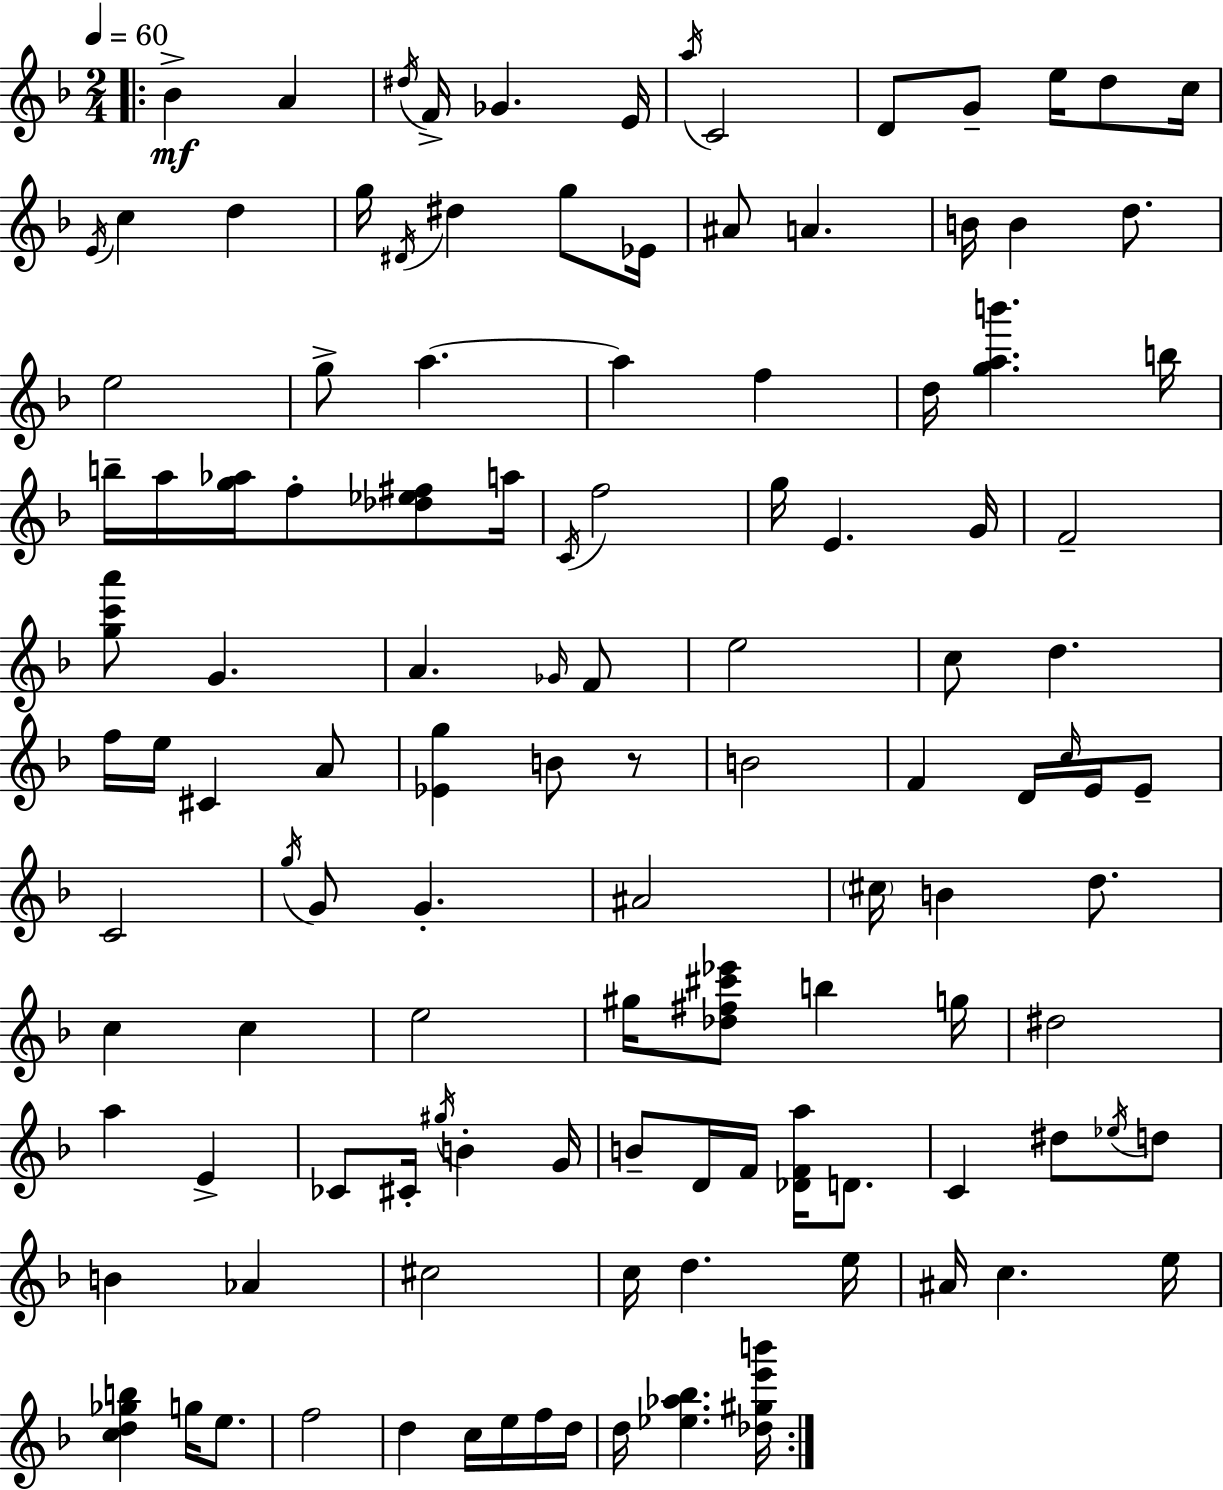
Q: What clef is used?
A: treble